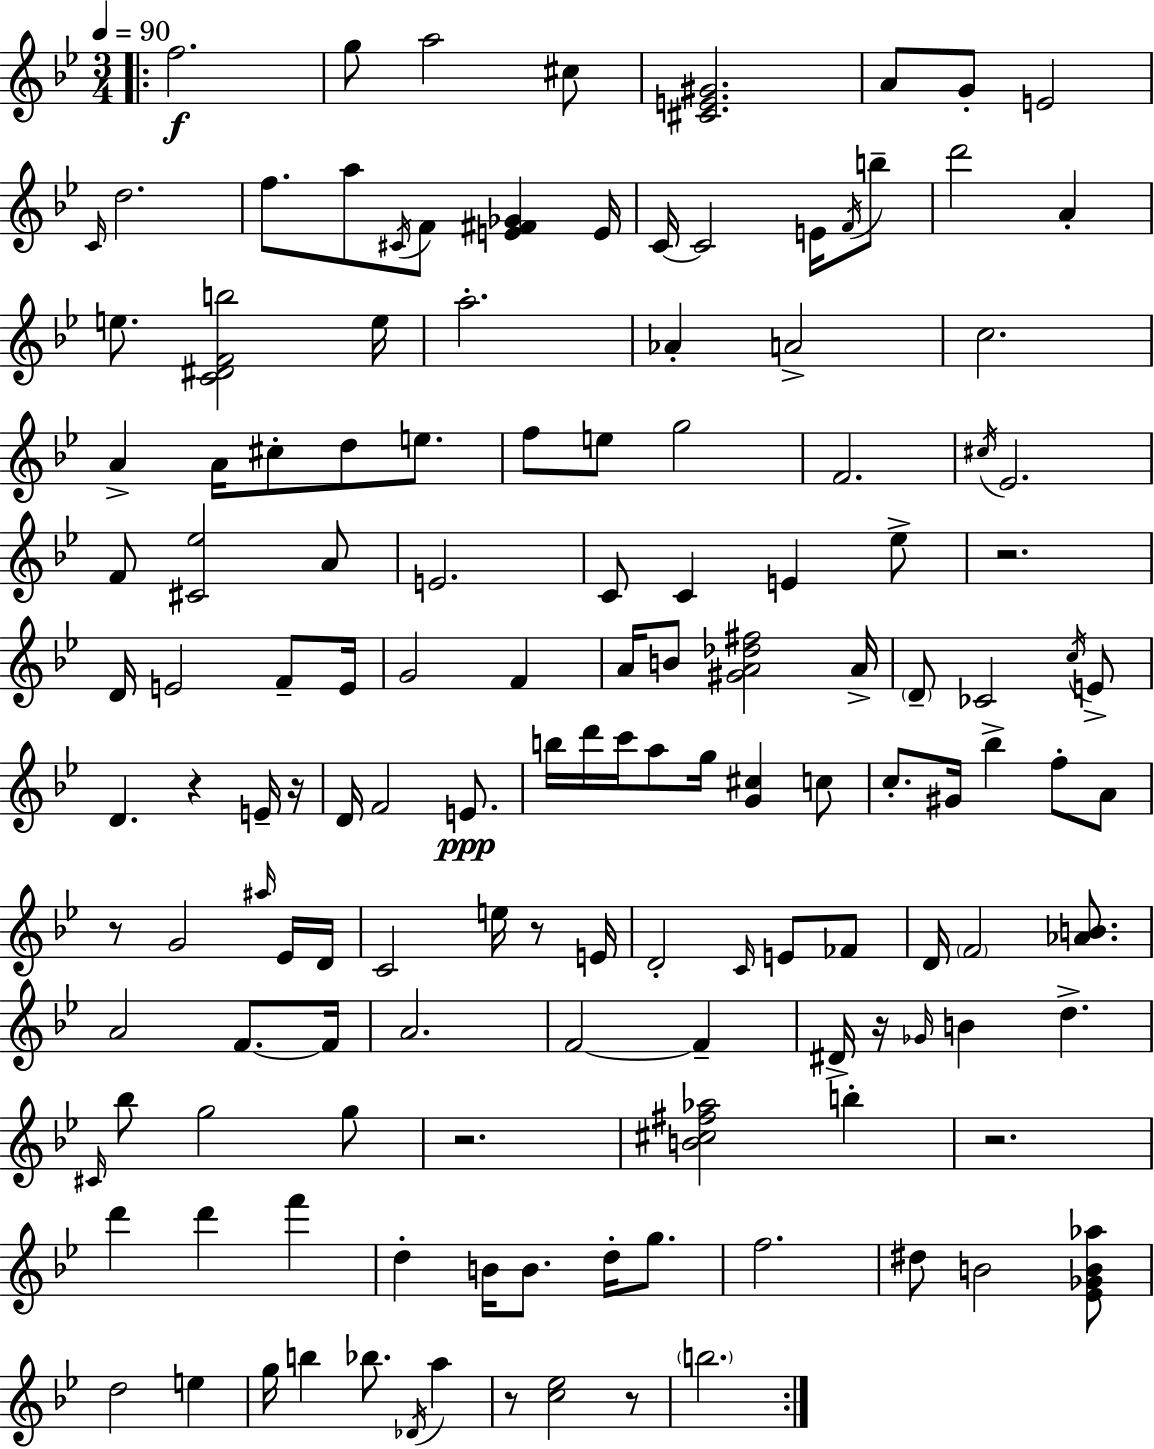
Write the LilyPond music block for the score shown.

{
  \clef treble
  \numericTimeSignature
  \time 3/4
  \key bes \major
  \tempo 4 = 90
  \repeat volta 2 { \bar ".|:" f''2.\f | g''8 a''2 cis''8 | <cis' e' gis'>2. | a'8 g'8-. e'2 | \break \grace { c'16 } d''2. | f''8. a''8 \acciaccatura { cis'16 } f'8 <e' fis' ges'>4 e'16 | c'16~ c'2 e'16 \acciaccatura { f'16 } b''8-- | d'''2 a'4-. | \break e''8. <c' dis' f' b''>2 e''16 | a''2.-. | aes'4-. a'2-> | c''2. | \break a'4-> a'16 cis''8-. d''8 e''8. | f''8 e''8 g''2 | f'2. | \acciaccatura { cis''16 } ees'2. | \break f'8 <cis' ees''>2 a'8 | e'2. | c'8 c'4 e'4 ees''8-> | r2. | \break d'16 e'2 f'8-- e'16 | g'2 f'4 | a'16 b'8 <gis' a' des'' fis''>2 a'16-> | \parenthesize d'8-- ces'2 \acciaccatura { c''16 } e'8-> | \break d'4. r4 e'16-- r16 | d'16 f'2 e'8.\ppp | b''16 d'''16 c'''16 a''8 g''16 <g' cis''>4 c''8 | c''8.-. gis'16 bes''4-> f''8-. a'8 | \break r8 g'2 \grace { ais''16 } ees'16 d'16 | c'2 e''16 r8 e'16 | d'2-. \grace { c'16 } e'8 fes'8 | d'16 \parenthesize f'2 <aes' b'>8. | \break a'2 f'8.~ f'16 | a'2. | f'2~ f'4-- | dis'16-> r16 \grace { ges'16 } b'4 d''4.-> | \break \grace { cis'16 } bes''8 g''2 g''8 | r2. | <b' cis'' fis'' aes''>2 b''4-. | r2. | \break d'''4 d'''4 f'''4 | d''4-. b'16 b'8. d''16-. g''8. | f''2. | dis''8 b'2 <ees' ges' b' aes''>8 | \break d''2 e''4 | g''16 b''4 bes''8. \acciaccatura { des'16 } a''4 | r8 <c'' ees''>2 r8 | \parenthesize b''2. | \break }
}